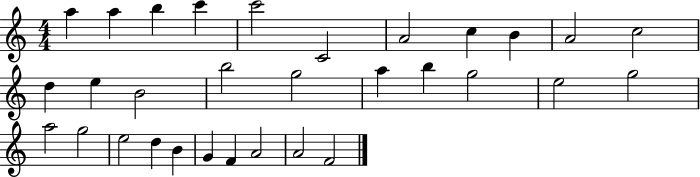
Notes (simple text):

A5/q A5/q B5/q C6/q C6/h C4/h A4/h C5/q B4/q A4/h C5/h D5/q E5/q B4/h B5/h G5/h A5/q B5/q G5/h E5/h G5/h A5/h G5/h E5/h D5/q B4/q G4/q F4/q A4/h A4/h F4/h